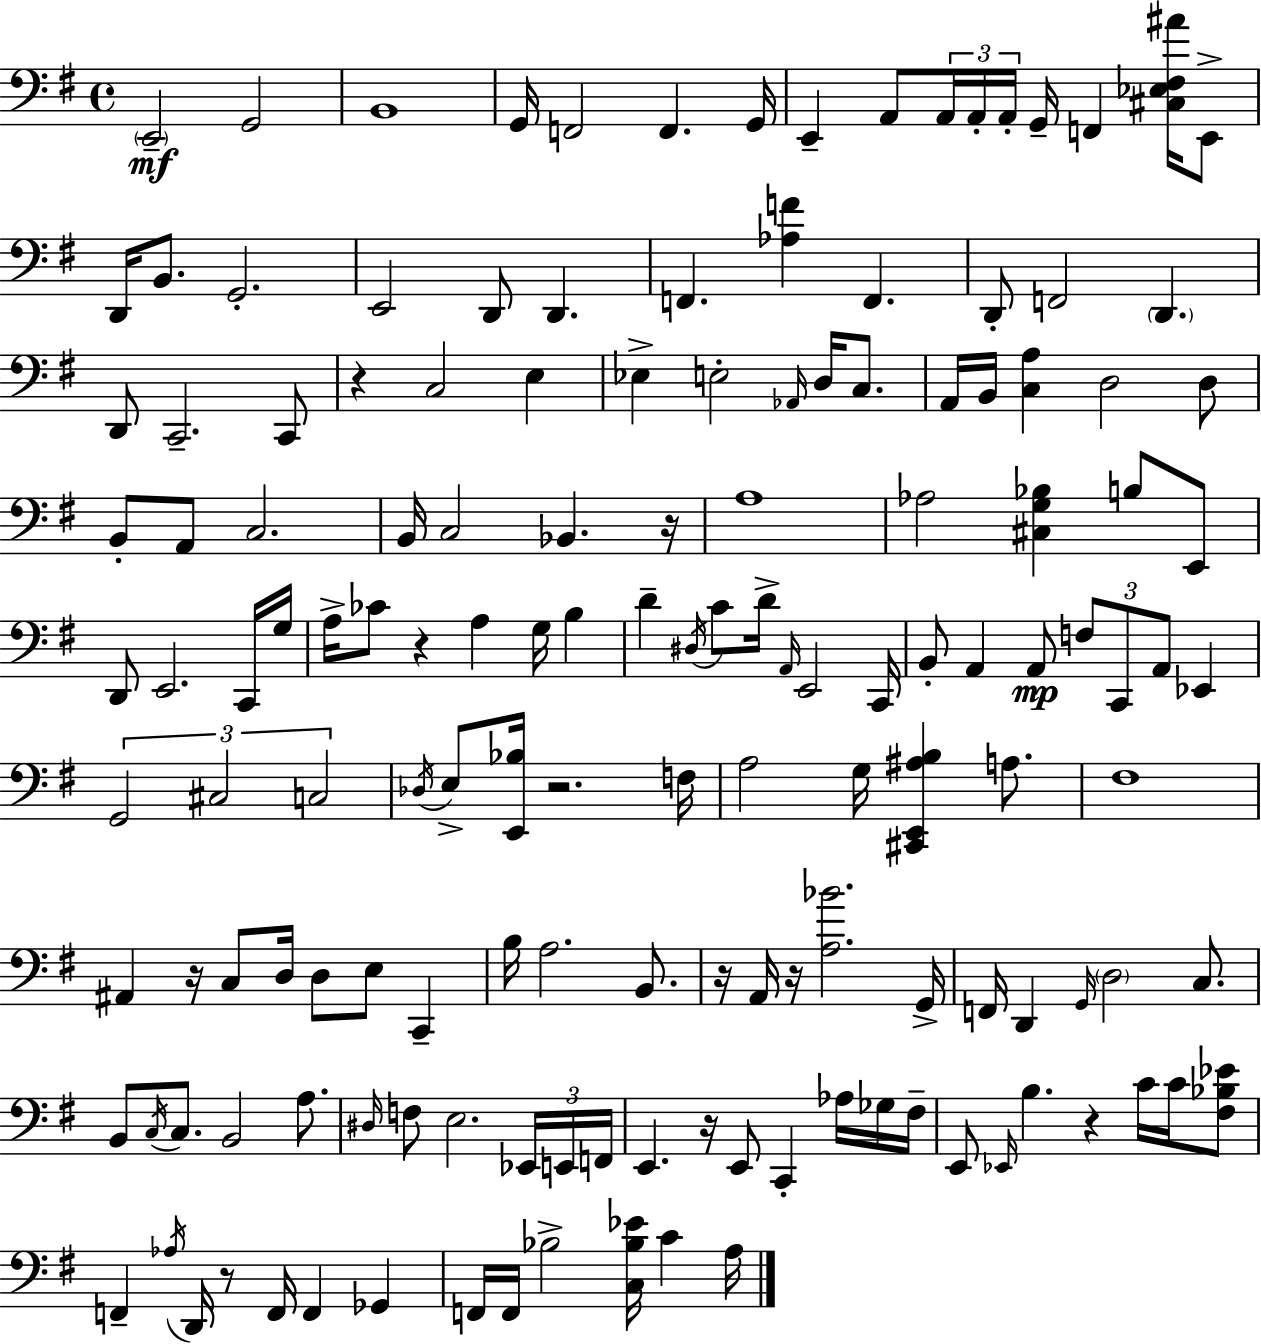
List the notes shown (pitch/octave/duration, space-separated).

E2/h G2/h B2/w G2/s F2/h F2/q. G2/s E2/q A2/e 3(A2/s A2/s A2/s) G2/s F2/q [C#3,Eb3,F#3,A#4]/s E2/e D2/s B2/e. G2/h. E2/h D2/e D2/q. F2/q. [Ab3,F4]/q F2/q. D2/e F2/h D2/q. D2/e C2/h. C2/e R/q C3/h E3/q Eb3/q E3/h {Ab2/s} D3/s C3/e. A2/s B2/s [C3,A3]/q D3/h D3/e B2/e A2/e C3/h. B2/s C3/h Bb2/q. R/s A3/w Ab3/h [C#3,G3,Bb3]/q B3/e E2/e D2/e E2/h. C2/s G3/s A3/s Cb4/e R/q A3/q G3/s B3/q D4/q {D#3/s} C4/e D4/s {A2/s} E2/h C2/s B2/e A2/q A2/e 3(F3/e C2/e A2/e) Eb2/q 3(G2/h C#3/h C3/h) {Db3/s} E3/e [E2,Bb3]/s R/h. F3/s A3/h G3/s [C#2,E2,A#3,B3]/q A3/e. F#3/w A#2/q R/s C3/e D3/s D3/e E3/e C2/q B3/s A3/h. B2/e. R/s A2/s R/s [A3,Bb4]/h. G2/s F2/s D2/q {G2/s} D3/h C3/e. B2/e {C3/s} C3/e. B2/h A3/e. {D#3/s} F3/e E3/h. 3(Eb2/s E2/s F2/s) E2/q. R/s E2/e C2/q Ab3/s Gb3/s F#3/s E2/e {Eb2/s} B3/q. R/q C4/s C4/s [F#3,Bb3,Eb4]/e F2/q {Ab3/s} D2/s R/e F2/s F2/q Gb2/q F2/s F2/s Bb3/h [C3,Bb3,Eb4]/s C4/q A3/s